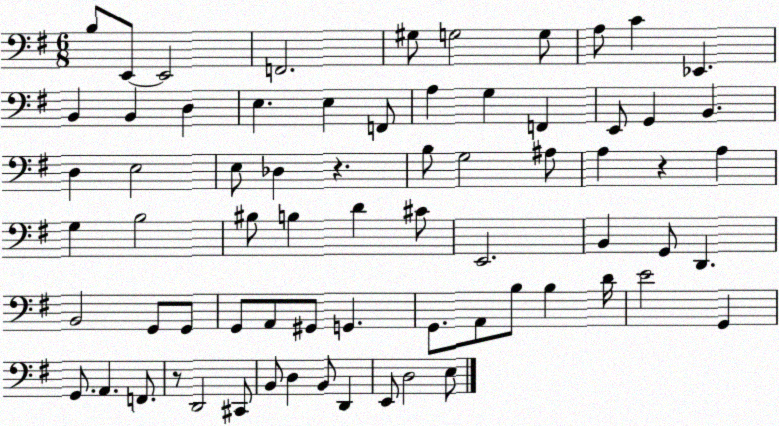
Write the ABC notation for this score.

X:1
T:
M:6/8
L:1/8
K:G clef=bass
B, E,,- E,,4 | =F,,6 | ^G, =G,4 =G, | A, C2 _E,,3 |
B,,2 B,,2 D,2 | E,3 E,2 =F,, | A,2 G,2 =F,,2 | E,, G,,2 B,,3 |
D,2 E,4 | E, _D,2 z3 | B, G,4 ^A, | A,2 z2 A,2 |
G,2 B,4 | ^B, =B,2 D2 ^C | E,,6 | B,,2 G,, D,,3 |
B,,4 G,, G,, | G,, A,, ^G,, =G,,3 | G,,3/2 A,, B, B,2 D/2 | E4 G,,2 |
G,,3/2 A,,3 =F,,3/2 | z D,,4 ^C,, | B,, D,2 B,, D,,2 | E,, D,4 E, |]